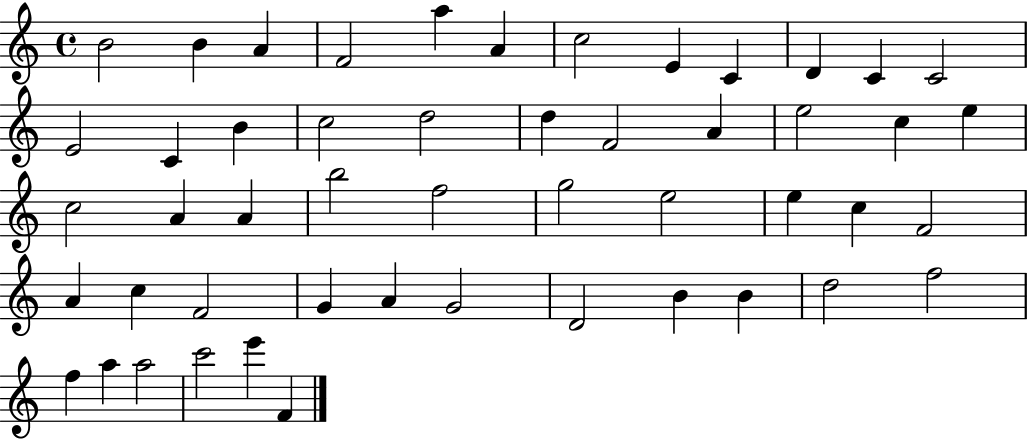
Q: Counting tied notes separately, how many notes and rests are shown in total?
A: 50